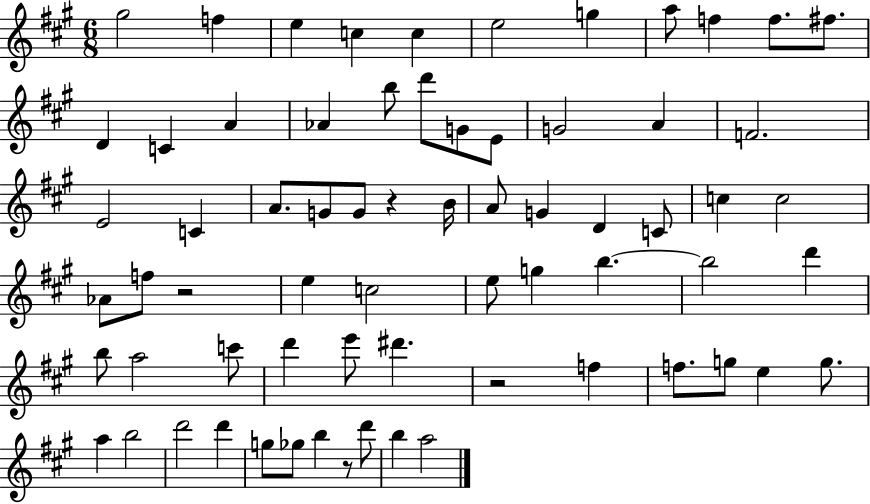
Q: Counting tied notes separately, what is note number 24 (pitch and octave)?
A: C4